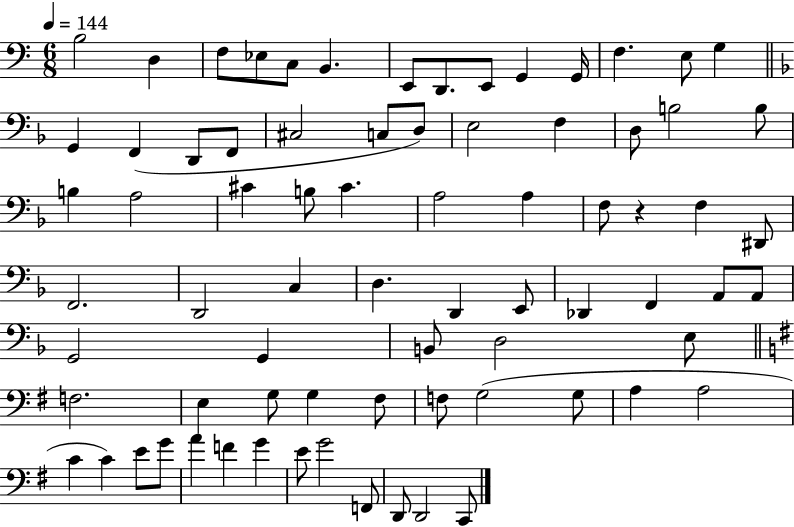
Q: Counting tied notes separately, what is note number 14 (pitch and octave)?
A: G3